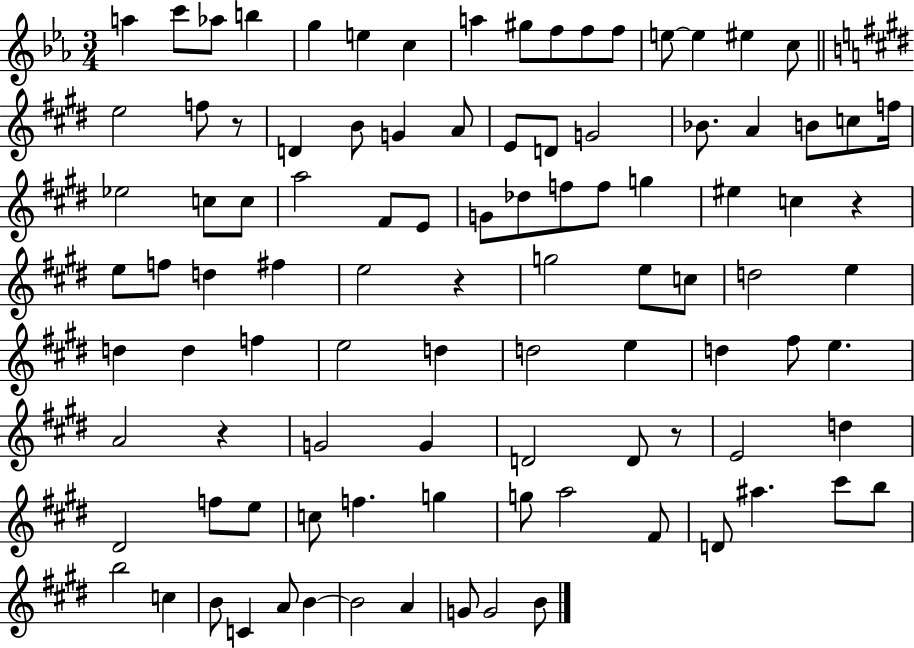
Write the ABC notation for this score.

X:1
T:
M:3/4
L:1/8
K:Eb
=a2 c' _a =b2 | g2 =e2 c2 | =a2 ^g f f f | =e- =e2 ^e2 c ||
K:E
e4 =f z | =D2 B =G2 A | E =D =G4 | _B3/2 A2 =B =c =f/2 |
_e4 =c =c | a4 F E | =G _d =f =f =g2 | ^e2 =c2 z2 |
e =f =d2 ^f2 | e4 z2 | =g4 e =c | =d4 e2 |
=d2 =d2 =f2 | e4 =d2 | =d4 e2 | =d2 f e3 |
A4 z2 | =G4 =G2 | =D4 =D z | E4 =d2 |
D4 =f e | =c =f3 =g2 | =g a4 F | =D ^a3 c' b |
b4 =c2 | B =C2 A B2- | B4 A2 | =G =G4 B |]